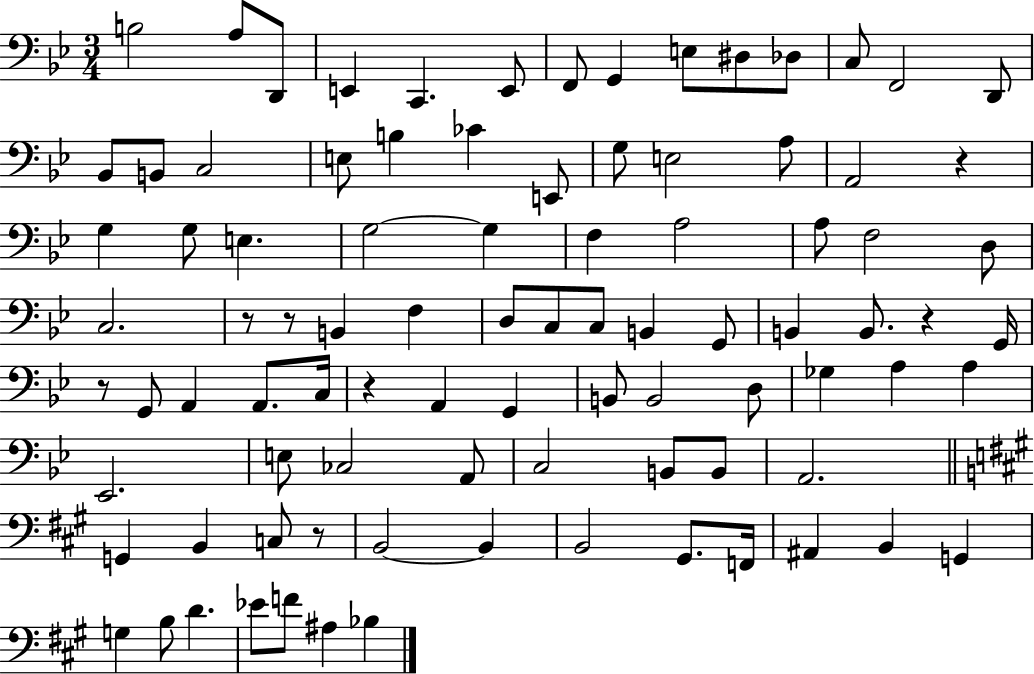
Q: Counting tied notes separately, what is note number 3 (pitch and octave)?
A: D2